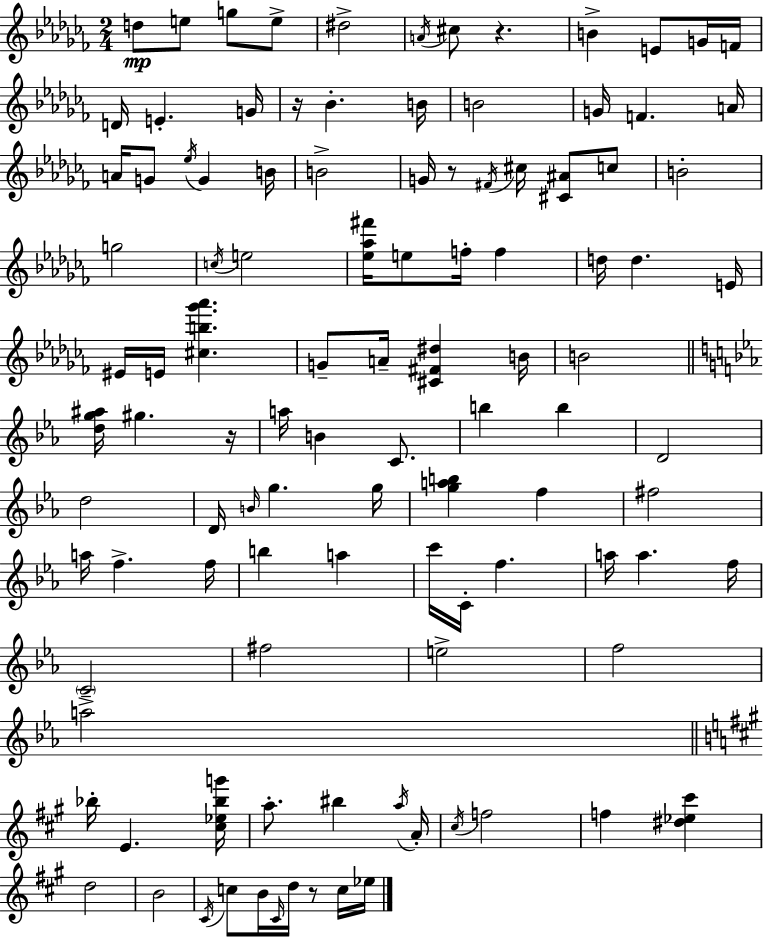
{
  \clef treble
  \numericTimeSignature
  \time 2/4
  \key aes \minor
  d''8\mp e''8 g''8 e''8-> | dis''2-> | \acciaccatura { a'16 } cis''8 r4. | b'4-> e'8 g'16 f'16 | \break d'16 e'4.-. g'16 | r16 bes'4.-. b'16 | b'2 | g'16 f'4. a'16 | \break a'16 g'8 \acciaccatura { ees''16 } g'4 b'16 | b'2-> | g'16 r8 \acciaccatura { fis'16 } cis''16 <cis' ais'>8 c''8 | b'2-. | \break g''2 | \acciaccatura { c''16 } e''2 | <ees'' aes'' fis'''>16 e''8 f''16-. f''4 | d''16 d''4. e'16 | \break eis'16 e'16 <cis'' b'' ges''' aes'''>4. | g'8-- a'16-- <cis' fis' dis''>4 b'16 | b'2 | \bar "||" \break \key ees \major <d'' g'' ais''>16 gis''4. r16 | a''16 b'4 c'8. | b''4 b''4 | d'2 | \break d''2 | d'16 \grace { b'16 } g''4. g''16 | <g'' a'' b''>4 f''4 | fis''2 | \break a''16 f''4.-> f''16 | b''4 a''4 | c'''16 c'16-. f''4. | a''16 a''4. f''16 | \break \parenthesize c'2-- | fis''2 | e''2-> | f''2 | \break a''2-> | \bar "||" \break \key a \major bes''16-. e'4. <cis'' ees'' bes'' g'''>16 | a''8.-. bis''4 \acciaccatura { a''16 } a'16-. | \acciaccatura { cis''16 } f''2 | f''4 <dis'' ees'' cis'''>4 | \break d''2 | b'2 | \acciaccatura { cis'16 } c''8 b'16 \grace { cis'16 } d''16 r8 c''16 ees''16 | \bar "|."
}